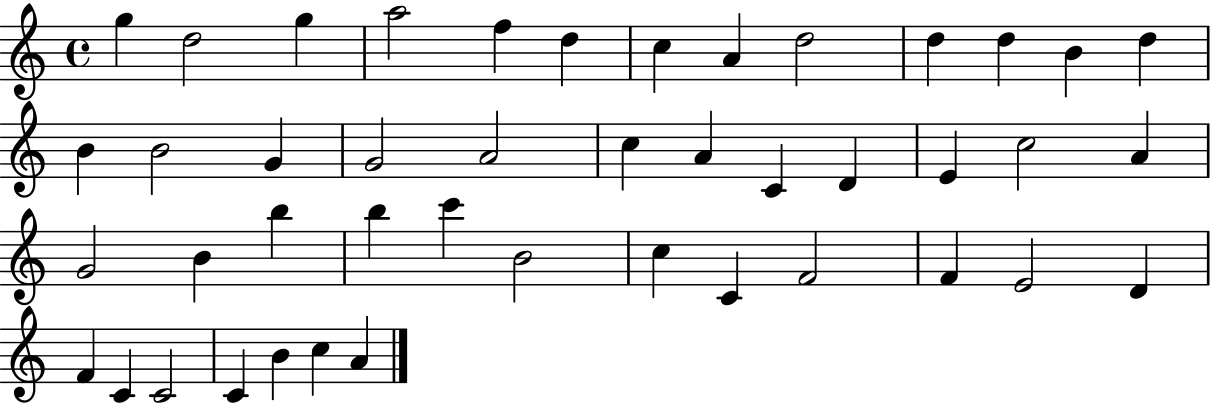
{
  \clef treble
  \time 4/4
  \defaultTimeSignature
  \key c \major
  g''4 d''2 g''4 | a''2 f''4 d''4 | c''4 a'4 d''2 | d''4 d''4 b'4 d''4 | \break b'4 b'2 g'4 | g'2 a'2 | c''4 a'4 c'4 d'4 | e'4 c''2 a'4 | \break g'2 b'4 b''4 | b''4 c'''4 b'2 | c''4 c'4 f'2 | f'4 e'2 d'4 | \break f'4 c'4 c'2 | c'4 b'4 c''4 a'4 | \bar "|."
}